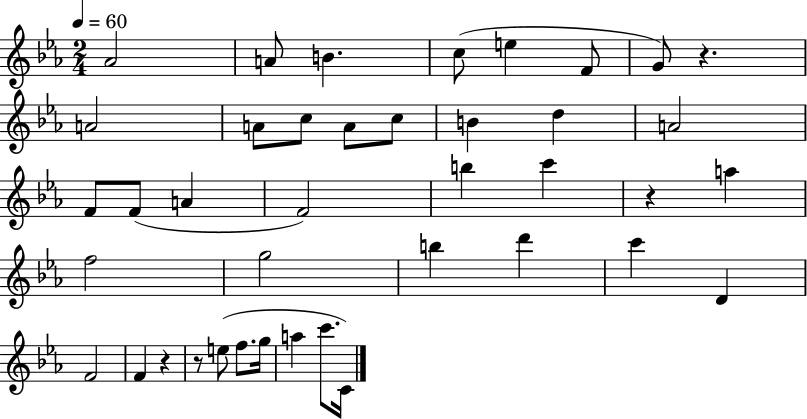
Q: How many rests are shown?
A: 4